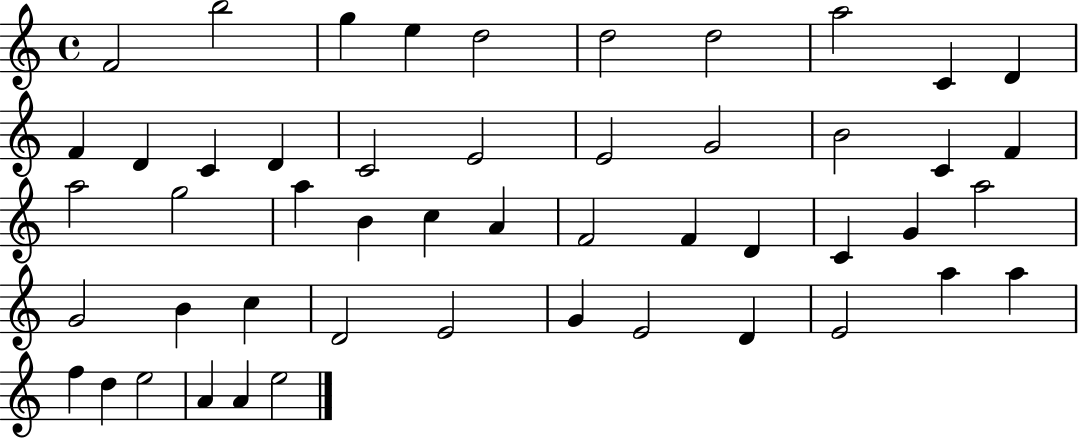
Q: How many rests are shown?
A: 0